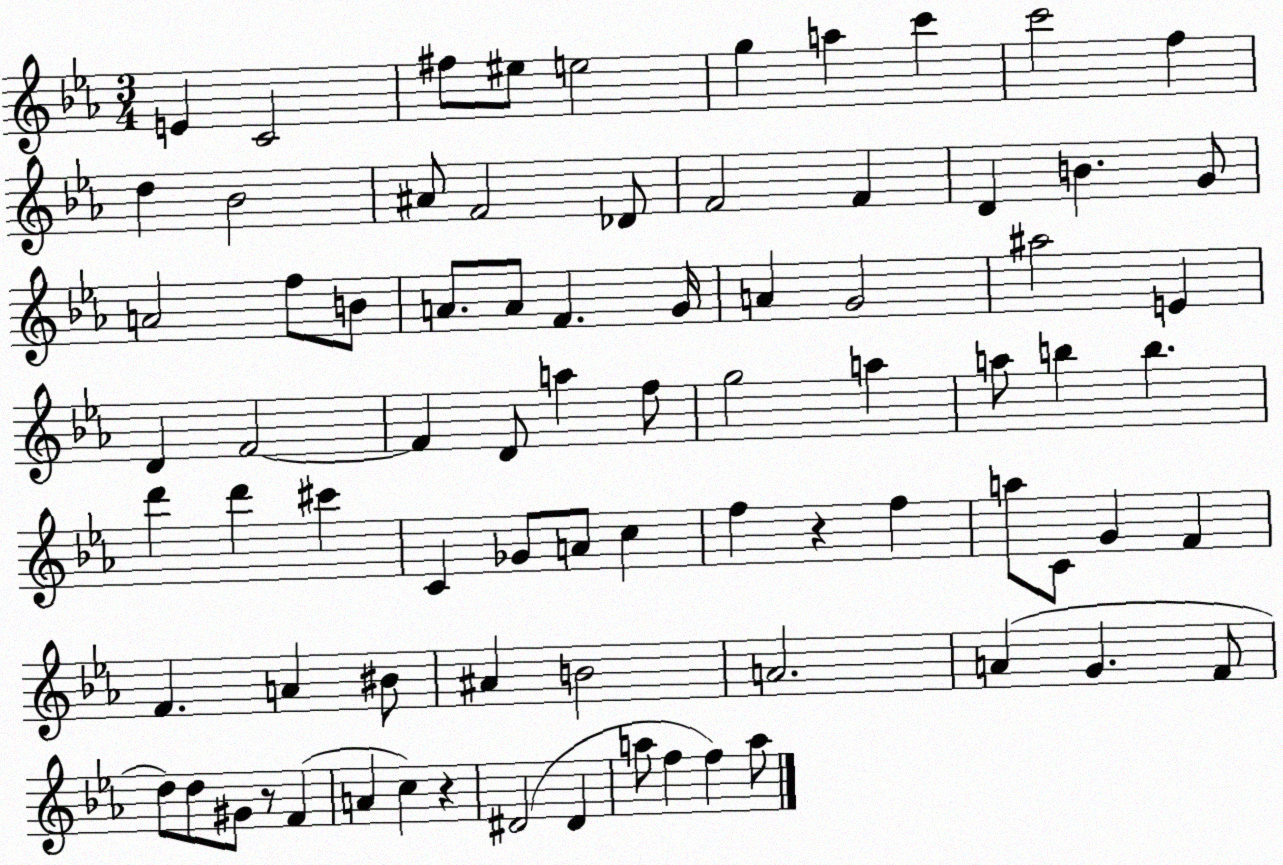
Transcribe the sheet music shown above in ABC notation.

X:1
T:
M:3/4
L:1/8
K:Eb
=E2 C4 | ^f ^e =e4 | g2 =a2 c'2 | c'4 f2 |
d2 B4 | ^A F4 _D | F4 F2 | D2 =B3 G |
=A4 f =B | =A3/2 =A F3 G/2 | =A2 G4 | ^a4 =E2 |
D2 F4- | F2 D =a2 f | g4 =a2 | =a =b2 =b3 |
d'2 d'2 ^c'2 | C2 _G =A c2 | f2 z2 f2 | =a C G2 F2 |
F3 =A2 ^B | ^A2 =B4 | =A6 | (=A2 G3 F |
d) d ^G z (F2 | =A2 c2) z2 | (^D4 ^D2 | =a f2 f2) =a |]